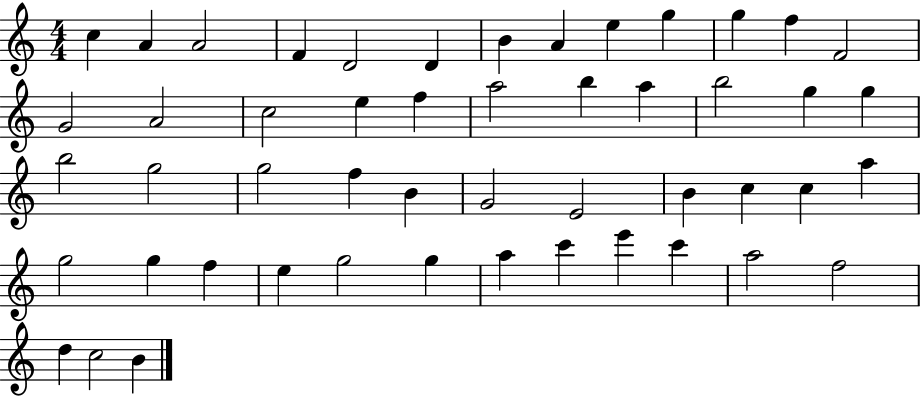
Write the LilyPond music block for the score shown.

{
  \clef treble
  \numericTimeSignature
  \time 4/4
  \key c \major
  c''4 a'4 a'2 | f'4 d'2 d'4 | b'4 a'4 e''4 g''4 | g''4 f''4 f'2 | \break g'2 a'2 | c''2 e''4 f''4 | a''2 b''4 a''4 | b''2 g''4 g''4 | \break b''2 g''2 | g''2 f''4 b'4 | g'2 e'2 | b'4 c''4 c''4 a''4 | \break g''2 g''4 f''4 | e''4 g''2 g''4 | a''4 c'''4 e'''4 c'''4 | a''2 f''2 | \break d''4 c''2 b'4 | \bar "|."
}